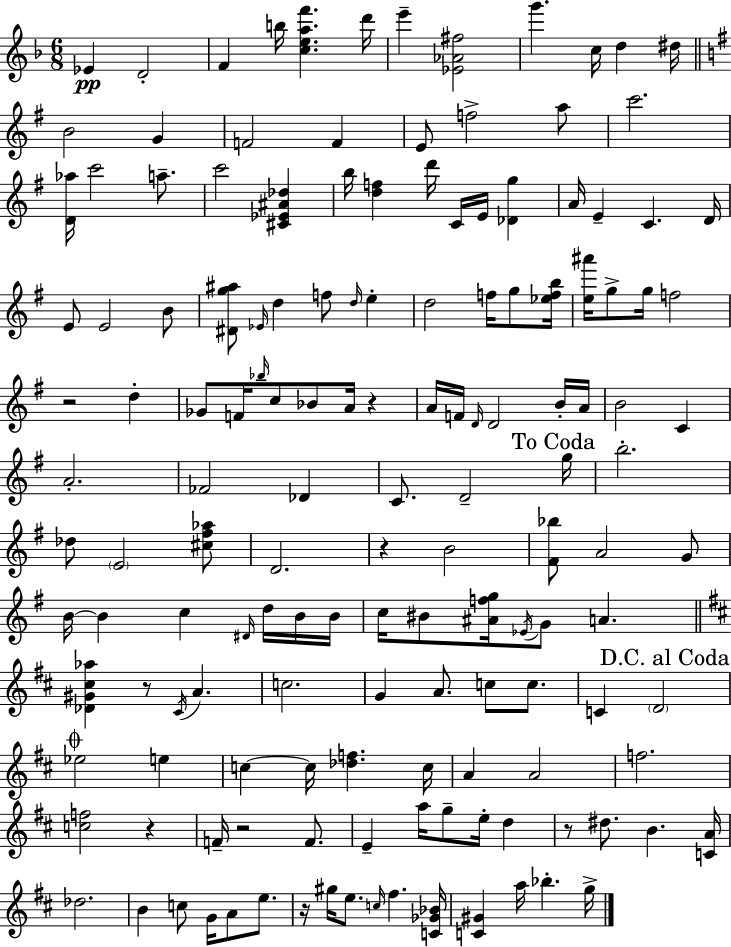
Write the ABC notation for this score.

X:1
T:
M:6/8
L:1/8
K:Dm
!pp!_E2 .D4 | F2 =b/2 [ceaf']3 d'/2 | !tenuto!e'2 [_E_A^f]4 | g'3 c/2 d2 ^d/2 ||
K:G
B4 G2 | =F4 =F2 | E !accent!=f4 a | c'6 |
[D_a]/2 c'4 !tenuto!=a3/2 | c'4 [^C_E^A_d]2 | b/2 [d=f]2 d'/2 C/2 E/2 [_Dg]2 | A/2 !tenuto!E2 C3 D/2 |
E E4 B | [^Dg^a] {_E/2} =d2 =f {=d/2} .=e2 | d4 =f/2 g [_e=fb]/2 | [e^a']/2 !accent!g g/2 =f4 |
z4 .d2 | _G =F/2 {_b/2} c _B A/2 z2 | A/2 =F/2 {D/2} D4 .B/2 A/2 | B4 C2 |
.A6 | _F4 _D2 | C3/2 !tenuto!D4 g/2 "^To Coda"| .b6 |
_d E4 [^cf_a] | D6 | z2 B4 | [F_b] A4 G |
B/2- B2 c2 {^D/2} =d/2 B/2 B/2 | c/2 ^B [^A=fg]/2 {/_E/2} G =A3 ||
K:Bm
[_D^Gc_a]2 z {/C/2} =A3 | =c6 | G2 A3/2 =c =c3/2 | =C2 D4 "^D.C. al Coda"|
!coda!_e4 =e2 | =c2- =c/2 [_d=f]3 =c/2 | A2 A4 | =f6 |
[=c=f]4 z2 | !tenuto!=F/2 z4 =F3/2 | !tenuto!E2 a/2 !tenuto!g .e/2 d2 | z ^d3/2 B3 [=CA]/2 |
_d6 | B2 =c G/2 A e3/2 | z/2 ^g/2 e3/2 {=c/2} f3 [=C_G_B]/2 | [=C^G]2 a/2 ._b3 !accent!=g/2 |]